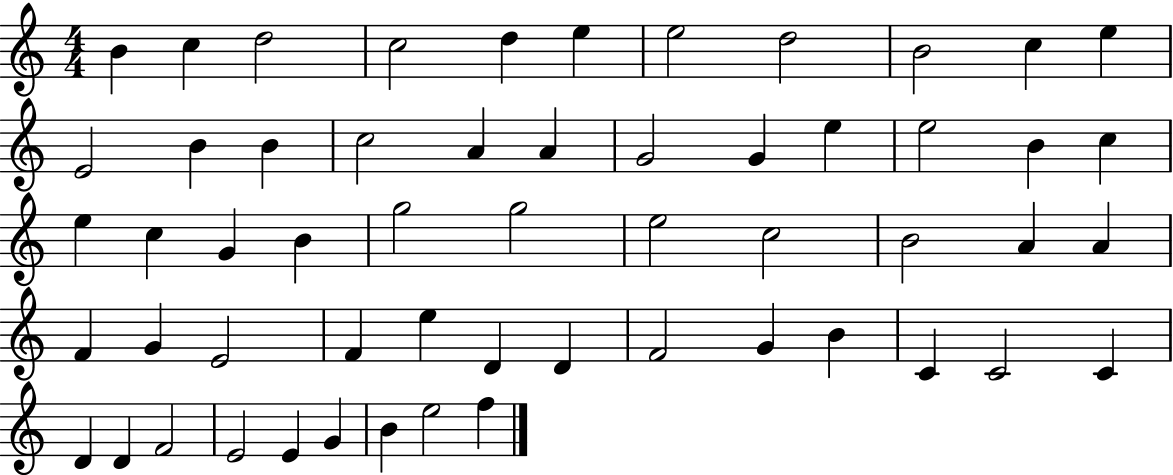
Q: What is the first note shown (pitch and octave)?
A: B4